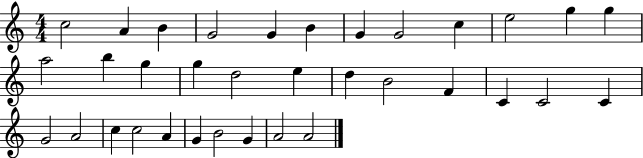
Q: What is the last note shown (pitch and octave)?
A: A4